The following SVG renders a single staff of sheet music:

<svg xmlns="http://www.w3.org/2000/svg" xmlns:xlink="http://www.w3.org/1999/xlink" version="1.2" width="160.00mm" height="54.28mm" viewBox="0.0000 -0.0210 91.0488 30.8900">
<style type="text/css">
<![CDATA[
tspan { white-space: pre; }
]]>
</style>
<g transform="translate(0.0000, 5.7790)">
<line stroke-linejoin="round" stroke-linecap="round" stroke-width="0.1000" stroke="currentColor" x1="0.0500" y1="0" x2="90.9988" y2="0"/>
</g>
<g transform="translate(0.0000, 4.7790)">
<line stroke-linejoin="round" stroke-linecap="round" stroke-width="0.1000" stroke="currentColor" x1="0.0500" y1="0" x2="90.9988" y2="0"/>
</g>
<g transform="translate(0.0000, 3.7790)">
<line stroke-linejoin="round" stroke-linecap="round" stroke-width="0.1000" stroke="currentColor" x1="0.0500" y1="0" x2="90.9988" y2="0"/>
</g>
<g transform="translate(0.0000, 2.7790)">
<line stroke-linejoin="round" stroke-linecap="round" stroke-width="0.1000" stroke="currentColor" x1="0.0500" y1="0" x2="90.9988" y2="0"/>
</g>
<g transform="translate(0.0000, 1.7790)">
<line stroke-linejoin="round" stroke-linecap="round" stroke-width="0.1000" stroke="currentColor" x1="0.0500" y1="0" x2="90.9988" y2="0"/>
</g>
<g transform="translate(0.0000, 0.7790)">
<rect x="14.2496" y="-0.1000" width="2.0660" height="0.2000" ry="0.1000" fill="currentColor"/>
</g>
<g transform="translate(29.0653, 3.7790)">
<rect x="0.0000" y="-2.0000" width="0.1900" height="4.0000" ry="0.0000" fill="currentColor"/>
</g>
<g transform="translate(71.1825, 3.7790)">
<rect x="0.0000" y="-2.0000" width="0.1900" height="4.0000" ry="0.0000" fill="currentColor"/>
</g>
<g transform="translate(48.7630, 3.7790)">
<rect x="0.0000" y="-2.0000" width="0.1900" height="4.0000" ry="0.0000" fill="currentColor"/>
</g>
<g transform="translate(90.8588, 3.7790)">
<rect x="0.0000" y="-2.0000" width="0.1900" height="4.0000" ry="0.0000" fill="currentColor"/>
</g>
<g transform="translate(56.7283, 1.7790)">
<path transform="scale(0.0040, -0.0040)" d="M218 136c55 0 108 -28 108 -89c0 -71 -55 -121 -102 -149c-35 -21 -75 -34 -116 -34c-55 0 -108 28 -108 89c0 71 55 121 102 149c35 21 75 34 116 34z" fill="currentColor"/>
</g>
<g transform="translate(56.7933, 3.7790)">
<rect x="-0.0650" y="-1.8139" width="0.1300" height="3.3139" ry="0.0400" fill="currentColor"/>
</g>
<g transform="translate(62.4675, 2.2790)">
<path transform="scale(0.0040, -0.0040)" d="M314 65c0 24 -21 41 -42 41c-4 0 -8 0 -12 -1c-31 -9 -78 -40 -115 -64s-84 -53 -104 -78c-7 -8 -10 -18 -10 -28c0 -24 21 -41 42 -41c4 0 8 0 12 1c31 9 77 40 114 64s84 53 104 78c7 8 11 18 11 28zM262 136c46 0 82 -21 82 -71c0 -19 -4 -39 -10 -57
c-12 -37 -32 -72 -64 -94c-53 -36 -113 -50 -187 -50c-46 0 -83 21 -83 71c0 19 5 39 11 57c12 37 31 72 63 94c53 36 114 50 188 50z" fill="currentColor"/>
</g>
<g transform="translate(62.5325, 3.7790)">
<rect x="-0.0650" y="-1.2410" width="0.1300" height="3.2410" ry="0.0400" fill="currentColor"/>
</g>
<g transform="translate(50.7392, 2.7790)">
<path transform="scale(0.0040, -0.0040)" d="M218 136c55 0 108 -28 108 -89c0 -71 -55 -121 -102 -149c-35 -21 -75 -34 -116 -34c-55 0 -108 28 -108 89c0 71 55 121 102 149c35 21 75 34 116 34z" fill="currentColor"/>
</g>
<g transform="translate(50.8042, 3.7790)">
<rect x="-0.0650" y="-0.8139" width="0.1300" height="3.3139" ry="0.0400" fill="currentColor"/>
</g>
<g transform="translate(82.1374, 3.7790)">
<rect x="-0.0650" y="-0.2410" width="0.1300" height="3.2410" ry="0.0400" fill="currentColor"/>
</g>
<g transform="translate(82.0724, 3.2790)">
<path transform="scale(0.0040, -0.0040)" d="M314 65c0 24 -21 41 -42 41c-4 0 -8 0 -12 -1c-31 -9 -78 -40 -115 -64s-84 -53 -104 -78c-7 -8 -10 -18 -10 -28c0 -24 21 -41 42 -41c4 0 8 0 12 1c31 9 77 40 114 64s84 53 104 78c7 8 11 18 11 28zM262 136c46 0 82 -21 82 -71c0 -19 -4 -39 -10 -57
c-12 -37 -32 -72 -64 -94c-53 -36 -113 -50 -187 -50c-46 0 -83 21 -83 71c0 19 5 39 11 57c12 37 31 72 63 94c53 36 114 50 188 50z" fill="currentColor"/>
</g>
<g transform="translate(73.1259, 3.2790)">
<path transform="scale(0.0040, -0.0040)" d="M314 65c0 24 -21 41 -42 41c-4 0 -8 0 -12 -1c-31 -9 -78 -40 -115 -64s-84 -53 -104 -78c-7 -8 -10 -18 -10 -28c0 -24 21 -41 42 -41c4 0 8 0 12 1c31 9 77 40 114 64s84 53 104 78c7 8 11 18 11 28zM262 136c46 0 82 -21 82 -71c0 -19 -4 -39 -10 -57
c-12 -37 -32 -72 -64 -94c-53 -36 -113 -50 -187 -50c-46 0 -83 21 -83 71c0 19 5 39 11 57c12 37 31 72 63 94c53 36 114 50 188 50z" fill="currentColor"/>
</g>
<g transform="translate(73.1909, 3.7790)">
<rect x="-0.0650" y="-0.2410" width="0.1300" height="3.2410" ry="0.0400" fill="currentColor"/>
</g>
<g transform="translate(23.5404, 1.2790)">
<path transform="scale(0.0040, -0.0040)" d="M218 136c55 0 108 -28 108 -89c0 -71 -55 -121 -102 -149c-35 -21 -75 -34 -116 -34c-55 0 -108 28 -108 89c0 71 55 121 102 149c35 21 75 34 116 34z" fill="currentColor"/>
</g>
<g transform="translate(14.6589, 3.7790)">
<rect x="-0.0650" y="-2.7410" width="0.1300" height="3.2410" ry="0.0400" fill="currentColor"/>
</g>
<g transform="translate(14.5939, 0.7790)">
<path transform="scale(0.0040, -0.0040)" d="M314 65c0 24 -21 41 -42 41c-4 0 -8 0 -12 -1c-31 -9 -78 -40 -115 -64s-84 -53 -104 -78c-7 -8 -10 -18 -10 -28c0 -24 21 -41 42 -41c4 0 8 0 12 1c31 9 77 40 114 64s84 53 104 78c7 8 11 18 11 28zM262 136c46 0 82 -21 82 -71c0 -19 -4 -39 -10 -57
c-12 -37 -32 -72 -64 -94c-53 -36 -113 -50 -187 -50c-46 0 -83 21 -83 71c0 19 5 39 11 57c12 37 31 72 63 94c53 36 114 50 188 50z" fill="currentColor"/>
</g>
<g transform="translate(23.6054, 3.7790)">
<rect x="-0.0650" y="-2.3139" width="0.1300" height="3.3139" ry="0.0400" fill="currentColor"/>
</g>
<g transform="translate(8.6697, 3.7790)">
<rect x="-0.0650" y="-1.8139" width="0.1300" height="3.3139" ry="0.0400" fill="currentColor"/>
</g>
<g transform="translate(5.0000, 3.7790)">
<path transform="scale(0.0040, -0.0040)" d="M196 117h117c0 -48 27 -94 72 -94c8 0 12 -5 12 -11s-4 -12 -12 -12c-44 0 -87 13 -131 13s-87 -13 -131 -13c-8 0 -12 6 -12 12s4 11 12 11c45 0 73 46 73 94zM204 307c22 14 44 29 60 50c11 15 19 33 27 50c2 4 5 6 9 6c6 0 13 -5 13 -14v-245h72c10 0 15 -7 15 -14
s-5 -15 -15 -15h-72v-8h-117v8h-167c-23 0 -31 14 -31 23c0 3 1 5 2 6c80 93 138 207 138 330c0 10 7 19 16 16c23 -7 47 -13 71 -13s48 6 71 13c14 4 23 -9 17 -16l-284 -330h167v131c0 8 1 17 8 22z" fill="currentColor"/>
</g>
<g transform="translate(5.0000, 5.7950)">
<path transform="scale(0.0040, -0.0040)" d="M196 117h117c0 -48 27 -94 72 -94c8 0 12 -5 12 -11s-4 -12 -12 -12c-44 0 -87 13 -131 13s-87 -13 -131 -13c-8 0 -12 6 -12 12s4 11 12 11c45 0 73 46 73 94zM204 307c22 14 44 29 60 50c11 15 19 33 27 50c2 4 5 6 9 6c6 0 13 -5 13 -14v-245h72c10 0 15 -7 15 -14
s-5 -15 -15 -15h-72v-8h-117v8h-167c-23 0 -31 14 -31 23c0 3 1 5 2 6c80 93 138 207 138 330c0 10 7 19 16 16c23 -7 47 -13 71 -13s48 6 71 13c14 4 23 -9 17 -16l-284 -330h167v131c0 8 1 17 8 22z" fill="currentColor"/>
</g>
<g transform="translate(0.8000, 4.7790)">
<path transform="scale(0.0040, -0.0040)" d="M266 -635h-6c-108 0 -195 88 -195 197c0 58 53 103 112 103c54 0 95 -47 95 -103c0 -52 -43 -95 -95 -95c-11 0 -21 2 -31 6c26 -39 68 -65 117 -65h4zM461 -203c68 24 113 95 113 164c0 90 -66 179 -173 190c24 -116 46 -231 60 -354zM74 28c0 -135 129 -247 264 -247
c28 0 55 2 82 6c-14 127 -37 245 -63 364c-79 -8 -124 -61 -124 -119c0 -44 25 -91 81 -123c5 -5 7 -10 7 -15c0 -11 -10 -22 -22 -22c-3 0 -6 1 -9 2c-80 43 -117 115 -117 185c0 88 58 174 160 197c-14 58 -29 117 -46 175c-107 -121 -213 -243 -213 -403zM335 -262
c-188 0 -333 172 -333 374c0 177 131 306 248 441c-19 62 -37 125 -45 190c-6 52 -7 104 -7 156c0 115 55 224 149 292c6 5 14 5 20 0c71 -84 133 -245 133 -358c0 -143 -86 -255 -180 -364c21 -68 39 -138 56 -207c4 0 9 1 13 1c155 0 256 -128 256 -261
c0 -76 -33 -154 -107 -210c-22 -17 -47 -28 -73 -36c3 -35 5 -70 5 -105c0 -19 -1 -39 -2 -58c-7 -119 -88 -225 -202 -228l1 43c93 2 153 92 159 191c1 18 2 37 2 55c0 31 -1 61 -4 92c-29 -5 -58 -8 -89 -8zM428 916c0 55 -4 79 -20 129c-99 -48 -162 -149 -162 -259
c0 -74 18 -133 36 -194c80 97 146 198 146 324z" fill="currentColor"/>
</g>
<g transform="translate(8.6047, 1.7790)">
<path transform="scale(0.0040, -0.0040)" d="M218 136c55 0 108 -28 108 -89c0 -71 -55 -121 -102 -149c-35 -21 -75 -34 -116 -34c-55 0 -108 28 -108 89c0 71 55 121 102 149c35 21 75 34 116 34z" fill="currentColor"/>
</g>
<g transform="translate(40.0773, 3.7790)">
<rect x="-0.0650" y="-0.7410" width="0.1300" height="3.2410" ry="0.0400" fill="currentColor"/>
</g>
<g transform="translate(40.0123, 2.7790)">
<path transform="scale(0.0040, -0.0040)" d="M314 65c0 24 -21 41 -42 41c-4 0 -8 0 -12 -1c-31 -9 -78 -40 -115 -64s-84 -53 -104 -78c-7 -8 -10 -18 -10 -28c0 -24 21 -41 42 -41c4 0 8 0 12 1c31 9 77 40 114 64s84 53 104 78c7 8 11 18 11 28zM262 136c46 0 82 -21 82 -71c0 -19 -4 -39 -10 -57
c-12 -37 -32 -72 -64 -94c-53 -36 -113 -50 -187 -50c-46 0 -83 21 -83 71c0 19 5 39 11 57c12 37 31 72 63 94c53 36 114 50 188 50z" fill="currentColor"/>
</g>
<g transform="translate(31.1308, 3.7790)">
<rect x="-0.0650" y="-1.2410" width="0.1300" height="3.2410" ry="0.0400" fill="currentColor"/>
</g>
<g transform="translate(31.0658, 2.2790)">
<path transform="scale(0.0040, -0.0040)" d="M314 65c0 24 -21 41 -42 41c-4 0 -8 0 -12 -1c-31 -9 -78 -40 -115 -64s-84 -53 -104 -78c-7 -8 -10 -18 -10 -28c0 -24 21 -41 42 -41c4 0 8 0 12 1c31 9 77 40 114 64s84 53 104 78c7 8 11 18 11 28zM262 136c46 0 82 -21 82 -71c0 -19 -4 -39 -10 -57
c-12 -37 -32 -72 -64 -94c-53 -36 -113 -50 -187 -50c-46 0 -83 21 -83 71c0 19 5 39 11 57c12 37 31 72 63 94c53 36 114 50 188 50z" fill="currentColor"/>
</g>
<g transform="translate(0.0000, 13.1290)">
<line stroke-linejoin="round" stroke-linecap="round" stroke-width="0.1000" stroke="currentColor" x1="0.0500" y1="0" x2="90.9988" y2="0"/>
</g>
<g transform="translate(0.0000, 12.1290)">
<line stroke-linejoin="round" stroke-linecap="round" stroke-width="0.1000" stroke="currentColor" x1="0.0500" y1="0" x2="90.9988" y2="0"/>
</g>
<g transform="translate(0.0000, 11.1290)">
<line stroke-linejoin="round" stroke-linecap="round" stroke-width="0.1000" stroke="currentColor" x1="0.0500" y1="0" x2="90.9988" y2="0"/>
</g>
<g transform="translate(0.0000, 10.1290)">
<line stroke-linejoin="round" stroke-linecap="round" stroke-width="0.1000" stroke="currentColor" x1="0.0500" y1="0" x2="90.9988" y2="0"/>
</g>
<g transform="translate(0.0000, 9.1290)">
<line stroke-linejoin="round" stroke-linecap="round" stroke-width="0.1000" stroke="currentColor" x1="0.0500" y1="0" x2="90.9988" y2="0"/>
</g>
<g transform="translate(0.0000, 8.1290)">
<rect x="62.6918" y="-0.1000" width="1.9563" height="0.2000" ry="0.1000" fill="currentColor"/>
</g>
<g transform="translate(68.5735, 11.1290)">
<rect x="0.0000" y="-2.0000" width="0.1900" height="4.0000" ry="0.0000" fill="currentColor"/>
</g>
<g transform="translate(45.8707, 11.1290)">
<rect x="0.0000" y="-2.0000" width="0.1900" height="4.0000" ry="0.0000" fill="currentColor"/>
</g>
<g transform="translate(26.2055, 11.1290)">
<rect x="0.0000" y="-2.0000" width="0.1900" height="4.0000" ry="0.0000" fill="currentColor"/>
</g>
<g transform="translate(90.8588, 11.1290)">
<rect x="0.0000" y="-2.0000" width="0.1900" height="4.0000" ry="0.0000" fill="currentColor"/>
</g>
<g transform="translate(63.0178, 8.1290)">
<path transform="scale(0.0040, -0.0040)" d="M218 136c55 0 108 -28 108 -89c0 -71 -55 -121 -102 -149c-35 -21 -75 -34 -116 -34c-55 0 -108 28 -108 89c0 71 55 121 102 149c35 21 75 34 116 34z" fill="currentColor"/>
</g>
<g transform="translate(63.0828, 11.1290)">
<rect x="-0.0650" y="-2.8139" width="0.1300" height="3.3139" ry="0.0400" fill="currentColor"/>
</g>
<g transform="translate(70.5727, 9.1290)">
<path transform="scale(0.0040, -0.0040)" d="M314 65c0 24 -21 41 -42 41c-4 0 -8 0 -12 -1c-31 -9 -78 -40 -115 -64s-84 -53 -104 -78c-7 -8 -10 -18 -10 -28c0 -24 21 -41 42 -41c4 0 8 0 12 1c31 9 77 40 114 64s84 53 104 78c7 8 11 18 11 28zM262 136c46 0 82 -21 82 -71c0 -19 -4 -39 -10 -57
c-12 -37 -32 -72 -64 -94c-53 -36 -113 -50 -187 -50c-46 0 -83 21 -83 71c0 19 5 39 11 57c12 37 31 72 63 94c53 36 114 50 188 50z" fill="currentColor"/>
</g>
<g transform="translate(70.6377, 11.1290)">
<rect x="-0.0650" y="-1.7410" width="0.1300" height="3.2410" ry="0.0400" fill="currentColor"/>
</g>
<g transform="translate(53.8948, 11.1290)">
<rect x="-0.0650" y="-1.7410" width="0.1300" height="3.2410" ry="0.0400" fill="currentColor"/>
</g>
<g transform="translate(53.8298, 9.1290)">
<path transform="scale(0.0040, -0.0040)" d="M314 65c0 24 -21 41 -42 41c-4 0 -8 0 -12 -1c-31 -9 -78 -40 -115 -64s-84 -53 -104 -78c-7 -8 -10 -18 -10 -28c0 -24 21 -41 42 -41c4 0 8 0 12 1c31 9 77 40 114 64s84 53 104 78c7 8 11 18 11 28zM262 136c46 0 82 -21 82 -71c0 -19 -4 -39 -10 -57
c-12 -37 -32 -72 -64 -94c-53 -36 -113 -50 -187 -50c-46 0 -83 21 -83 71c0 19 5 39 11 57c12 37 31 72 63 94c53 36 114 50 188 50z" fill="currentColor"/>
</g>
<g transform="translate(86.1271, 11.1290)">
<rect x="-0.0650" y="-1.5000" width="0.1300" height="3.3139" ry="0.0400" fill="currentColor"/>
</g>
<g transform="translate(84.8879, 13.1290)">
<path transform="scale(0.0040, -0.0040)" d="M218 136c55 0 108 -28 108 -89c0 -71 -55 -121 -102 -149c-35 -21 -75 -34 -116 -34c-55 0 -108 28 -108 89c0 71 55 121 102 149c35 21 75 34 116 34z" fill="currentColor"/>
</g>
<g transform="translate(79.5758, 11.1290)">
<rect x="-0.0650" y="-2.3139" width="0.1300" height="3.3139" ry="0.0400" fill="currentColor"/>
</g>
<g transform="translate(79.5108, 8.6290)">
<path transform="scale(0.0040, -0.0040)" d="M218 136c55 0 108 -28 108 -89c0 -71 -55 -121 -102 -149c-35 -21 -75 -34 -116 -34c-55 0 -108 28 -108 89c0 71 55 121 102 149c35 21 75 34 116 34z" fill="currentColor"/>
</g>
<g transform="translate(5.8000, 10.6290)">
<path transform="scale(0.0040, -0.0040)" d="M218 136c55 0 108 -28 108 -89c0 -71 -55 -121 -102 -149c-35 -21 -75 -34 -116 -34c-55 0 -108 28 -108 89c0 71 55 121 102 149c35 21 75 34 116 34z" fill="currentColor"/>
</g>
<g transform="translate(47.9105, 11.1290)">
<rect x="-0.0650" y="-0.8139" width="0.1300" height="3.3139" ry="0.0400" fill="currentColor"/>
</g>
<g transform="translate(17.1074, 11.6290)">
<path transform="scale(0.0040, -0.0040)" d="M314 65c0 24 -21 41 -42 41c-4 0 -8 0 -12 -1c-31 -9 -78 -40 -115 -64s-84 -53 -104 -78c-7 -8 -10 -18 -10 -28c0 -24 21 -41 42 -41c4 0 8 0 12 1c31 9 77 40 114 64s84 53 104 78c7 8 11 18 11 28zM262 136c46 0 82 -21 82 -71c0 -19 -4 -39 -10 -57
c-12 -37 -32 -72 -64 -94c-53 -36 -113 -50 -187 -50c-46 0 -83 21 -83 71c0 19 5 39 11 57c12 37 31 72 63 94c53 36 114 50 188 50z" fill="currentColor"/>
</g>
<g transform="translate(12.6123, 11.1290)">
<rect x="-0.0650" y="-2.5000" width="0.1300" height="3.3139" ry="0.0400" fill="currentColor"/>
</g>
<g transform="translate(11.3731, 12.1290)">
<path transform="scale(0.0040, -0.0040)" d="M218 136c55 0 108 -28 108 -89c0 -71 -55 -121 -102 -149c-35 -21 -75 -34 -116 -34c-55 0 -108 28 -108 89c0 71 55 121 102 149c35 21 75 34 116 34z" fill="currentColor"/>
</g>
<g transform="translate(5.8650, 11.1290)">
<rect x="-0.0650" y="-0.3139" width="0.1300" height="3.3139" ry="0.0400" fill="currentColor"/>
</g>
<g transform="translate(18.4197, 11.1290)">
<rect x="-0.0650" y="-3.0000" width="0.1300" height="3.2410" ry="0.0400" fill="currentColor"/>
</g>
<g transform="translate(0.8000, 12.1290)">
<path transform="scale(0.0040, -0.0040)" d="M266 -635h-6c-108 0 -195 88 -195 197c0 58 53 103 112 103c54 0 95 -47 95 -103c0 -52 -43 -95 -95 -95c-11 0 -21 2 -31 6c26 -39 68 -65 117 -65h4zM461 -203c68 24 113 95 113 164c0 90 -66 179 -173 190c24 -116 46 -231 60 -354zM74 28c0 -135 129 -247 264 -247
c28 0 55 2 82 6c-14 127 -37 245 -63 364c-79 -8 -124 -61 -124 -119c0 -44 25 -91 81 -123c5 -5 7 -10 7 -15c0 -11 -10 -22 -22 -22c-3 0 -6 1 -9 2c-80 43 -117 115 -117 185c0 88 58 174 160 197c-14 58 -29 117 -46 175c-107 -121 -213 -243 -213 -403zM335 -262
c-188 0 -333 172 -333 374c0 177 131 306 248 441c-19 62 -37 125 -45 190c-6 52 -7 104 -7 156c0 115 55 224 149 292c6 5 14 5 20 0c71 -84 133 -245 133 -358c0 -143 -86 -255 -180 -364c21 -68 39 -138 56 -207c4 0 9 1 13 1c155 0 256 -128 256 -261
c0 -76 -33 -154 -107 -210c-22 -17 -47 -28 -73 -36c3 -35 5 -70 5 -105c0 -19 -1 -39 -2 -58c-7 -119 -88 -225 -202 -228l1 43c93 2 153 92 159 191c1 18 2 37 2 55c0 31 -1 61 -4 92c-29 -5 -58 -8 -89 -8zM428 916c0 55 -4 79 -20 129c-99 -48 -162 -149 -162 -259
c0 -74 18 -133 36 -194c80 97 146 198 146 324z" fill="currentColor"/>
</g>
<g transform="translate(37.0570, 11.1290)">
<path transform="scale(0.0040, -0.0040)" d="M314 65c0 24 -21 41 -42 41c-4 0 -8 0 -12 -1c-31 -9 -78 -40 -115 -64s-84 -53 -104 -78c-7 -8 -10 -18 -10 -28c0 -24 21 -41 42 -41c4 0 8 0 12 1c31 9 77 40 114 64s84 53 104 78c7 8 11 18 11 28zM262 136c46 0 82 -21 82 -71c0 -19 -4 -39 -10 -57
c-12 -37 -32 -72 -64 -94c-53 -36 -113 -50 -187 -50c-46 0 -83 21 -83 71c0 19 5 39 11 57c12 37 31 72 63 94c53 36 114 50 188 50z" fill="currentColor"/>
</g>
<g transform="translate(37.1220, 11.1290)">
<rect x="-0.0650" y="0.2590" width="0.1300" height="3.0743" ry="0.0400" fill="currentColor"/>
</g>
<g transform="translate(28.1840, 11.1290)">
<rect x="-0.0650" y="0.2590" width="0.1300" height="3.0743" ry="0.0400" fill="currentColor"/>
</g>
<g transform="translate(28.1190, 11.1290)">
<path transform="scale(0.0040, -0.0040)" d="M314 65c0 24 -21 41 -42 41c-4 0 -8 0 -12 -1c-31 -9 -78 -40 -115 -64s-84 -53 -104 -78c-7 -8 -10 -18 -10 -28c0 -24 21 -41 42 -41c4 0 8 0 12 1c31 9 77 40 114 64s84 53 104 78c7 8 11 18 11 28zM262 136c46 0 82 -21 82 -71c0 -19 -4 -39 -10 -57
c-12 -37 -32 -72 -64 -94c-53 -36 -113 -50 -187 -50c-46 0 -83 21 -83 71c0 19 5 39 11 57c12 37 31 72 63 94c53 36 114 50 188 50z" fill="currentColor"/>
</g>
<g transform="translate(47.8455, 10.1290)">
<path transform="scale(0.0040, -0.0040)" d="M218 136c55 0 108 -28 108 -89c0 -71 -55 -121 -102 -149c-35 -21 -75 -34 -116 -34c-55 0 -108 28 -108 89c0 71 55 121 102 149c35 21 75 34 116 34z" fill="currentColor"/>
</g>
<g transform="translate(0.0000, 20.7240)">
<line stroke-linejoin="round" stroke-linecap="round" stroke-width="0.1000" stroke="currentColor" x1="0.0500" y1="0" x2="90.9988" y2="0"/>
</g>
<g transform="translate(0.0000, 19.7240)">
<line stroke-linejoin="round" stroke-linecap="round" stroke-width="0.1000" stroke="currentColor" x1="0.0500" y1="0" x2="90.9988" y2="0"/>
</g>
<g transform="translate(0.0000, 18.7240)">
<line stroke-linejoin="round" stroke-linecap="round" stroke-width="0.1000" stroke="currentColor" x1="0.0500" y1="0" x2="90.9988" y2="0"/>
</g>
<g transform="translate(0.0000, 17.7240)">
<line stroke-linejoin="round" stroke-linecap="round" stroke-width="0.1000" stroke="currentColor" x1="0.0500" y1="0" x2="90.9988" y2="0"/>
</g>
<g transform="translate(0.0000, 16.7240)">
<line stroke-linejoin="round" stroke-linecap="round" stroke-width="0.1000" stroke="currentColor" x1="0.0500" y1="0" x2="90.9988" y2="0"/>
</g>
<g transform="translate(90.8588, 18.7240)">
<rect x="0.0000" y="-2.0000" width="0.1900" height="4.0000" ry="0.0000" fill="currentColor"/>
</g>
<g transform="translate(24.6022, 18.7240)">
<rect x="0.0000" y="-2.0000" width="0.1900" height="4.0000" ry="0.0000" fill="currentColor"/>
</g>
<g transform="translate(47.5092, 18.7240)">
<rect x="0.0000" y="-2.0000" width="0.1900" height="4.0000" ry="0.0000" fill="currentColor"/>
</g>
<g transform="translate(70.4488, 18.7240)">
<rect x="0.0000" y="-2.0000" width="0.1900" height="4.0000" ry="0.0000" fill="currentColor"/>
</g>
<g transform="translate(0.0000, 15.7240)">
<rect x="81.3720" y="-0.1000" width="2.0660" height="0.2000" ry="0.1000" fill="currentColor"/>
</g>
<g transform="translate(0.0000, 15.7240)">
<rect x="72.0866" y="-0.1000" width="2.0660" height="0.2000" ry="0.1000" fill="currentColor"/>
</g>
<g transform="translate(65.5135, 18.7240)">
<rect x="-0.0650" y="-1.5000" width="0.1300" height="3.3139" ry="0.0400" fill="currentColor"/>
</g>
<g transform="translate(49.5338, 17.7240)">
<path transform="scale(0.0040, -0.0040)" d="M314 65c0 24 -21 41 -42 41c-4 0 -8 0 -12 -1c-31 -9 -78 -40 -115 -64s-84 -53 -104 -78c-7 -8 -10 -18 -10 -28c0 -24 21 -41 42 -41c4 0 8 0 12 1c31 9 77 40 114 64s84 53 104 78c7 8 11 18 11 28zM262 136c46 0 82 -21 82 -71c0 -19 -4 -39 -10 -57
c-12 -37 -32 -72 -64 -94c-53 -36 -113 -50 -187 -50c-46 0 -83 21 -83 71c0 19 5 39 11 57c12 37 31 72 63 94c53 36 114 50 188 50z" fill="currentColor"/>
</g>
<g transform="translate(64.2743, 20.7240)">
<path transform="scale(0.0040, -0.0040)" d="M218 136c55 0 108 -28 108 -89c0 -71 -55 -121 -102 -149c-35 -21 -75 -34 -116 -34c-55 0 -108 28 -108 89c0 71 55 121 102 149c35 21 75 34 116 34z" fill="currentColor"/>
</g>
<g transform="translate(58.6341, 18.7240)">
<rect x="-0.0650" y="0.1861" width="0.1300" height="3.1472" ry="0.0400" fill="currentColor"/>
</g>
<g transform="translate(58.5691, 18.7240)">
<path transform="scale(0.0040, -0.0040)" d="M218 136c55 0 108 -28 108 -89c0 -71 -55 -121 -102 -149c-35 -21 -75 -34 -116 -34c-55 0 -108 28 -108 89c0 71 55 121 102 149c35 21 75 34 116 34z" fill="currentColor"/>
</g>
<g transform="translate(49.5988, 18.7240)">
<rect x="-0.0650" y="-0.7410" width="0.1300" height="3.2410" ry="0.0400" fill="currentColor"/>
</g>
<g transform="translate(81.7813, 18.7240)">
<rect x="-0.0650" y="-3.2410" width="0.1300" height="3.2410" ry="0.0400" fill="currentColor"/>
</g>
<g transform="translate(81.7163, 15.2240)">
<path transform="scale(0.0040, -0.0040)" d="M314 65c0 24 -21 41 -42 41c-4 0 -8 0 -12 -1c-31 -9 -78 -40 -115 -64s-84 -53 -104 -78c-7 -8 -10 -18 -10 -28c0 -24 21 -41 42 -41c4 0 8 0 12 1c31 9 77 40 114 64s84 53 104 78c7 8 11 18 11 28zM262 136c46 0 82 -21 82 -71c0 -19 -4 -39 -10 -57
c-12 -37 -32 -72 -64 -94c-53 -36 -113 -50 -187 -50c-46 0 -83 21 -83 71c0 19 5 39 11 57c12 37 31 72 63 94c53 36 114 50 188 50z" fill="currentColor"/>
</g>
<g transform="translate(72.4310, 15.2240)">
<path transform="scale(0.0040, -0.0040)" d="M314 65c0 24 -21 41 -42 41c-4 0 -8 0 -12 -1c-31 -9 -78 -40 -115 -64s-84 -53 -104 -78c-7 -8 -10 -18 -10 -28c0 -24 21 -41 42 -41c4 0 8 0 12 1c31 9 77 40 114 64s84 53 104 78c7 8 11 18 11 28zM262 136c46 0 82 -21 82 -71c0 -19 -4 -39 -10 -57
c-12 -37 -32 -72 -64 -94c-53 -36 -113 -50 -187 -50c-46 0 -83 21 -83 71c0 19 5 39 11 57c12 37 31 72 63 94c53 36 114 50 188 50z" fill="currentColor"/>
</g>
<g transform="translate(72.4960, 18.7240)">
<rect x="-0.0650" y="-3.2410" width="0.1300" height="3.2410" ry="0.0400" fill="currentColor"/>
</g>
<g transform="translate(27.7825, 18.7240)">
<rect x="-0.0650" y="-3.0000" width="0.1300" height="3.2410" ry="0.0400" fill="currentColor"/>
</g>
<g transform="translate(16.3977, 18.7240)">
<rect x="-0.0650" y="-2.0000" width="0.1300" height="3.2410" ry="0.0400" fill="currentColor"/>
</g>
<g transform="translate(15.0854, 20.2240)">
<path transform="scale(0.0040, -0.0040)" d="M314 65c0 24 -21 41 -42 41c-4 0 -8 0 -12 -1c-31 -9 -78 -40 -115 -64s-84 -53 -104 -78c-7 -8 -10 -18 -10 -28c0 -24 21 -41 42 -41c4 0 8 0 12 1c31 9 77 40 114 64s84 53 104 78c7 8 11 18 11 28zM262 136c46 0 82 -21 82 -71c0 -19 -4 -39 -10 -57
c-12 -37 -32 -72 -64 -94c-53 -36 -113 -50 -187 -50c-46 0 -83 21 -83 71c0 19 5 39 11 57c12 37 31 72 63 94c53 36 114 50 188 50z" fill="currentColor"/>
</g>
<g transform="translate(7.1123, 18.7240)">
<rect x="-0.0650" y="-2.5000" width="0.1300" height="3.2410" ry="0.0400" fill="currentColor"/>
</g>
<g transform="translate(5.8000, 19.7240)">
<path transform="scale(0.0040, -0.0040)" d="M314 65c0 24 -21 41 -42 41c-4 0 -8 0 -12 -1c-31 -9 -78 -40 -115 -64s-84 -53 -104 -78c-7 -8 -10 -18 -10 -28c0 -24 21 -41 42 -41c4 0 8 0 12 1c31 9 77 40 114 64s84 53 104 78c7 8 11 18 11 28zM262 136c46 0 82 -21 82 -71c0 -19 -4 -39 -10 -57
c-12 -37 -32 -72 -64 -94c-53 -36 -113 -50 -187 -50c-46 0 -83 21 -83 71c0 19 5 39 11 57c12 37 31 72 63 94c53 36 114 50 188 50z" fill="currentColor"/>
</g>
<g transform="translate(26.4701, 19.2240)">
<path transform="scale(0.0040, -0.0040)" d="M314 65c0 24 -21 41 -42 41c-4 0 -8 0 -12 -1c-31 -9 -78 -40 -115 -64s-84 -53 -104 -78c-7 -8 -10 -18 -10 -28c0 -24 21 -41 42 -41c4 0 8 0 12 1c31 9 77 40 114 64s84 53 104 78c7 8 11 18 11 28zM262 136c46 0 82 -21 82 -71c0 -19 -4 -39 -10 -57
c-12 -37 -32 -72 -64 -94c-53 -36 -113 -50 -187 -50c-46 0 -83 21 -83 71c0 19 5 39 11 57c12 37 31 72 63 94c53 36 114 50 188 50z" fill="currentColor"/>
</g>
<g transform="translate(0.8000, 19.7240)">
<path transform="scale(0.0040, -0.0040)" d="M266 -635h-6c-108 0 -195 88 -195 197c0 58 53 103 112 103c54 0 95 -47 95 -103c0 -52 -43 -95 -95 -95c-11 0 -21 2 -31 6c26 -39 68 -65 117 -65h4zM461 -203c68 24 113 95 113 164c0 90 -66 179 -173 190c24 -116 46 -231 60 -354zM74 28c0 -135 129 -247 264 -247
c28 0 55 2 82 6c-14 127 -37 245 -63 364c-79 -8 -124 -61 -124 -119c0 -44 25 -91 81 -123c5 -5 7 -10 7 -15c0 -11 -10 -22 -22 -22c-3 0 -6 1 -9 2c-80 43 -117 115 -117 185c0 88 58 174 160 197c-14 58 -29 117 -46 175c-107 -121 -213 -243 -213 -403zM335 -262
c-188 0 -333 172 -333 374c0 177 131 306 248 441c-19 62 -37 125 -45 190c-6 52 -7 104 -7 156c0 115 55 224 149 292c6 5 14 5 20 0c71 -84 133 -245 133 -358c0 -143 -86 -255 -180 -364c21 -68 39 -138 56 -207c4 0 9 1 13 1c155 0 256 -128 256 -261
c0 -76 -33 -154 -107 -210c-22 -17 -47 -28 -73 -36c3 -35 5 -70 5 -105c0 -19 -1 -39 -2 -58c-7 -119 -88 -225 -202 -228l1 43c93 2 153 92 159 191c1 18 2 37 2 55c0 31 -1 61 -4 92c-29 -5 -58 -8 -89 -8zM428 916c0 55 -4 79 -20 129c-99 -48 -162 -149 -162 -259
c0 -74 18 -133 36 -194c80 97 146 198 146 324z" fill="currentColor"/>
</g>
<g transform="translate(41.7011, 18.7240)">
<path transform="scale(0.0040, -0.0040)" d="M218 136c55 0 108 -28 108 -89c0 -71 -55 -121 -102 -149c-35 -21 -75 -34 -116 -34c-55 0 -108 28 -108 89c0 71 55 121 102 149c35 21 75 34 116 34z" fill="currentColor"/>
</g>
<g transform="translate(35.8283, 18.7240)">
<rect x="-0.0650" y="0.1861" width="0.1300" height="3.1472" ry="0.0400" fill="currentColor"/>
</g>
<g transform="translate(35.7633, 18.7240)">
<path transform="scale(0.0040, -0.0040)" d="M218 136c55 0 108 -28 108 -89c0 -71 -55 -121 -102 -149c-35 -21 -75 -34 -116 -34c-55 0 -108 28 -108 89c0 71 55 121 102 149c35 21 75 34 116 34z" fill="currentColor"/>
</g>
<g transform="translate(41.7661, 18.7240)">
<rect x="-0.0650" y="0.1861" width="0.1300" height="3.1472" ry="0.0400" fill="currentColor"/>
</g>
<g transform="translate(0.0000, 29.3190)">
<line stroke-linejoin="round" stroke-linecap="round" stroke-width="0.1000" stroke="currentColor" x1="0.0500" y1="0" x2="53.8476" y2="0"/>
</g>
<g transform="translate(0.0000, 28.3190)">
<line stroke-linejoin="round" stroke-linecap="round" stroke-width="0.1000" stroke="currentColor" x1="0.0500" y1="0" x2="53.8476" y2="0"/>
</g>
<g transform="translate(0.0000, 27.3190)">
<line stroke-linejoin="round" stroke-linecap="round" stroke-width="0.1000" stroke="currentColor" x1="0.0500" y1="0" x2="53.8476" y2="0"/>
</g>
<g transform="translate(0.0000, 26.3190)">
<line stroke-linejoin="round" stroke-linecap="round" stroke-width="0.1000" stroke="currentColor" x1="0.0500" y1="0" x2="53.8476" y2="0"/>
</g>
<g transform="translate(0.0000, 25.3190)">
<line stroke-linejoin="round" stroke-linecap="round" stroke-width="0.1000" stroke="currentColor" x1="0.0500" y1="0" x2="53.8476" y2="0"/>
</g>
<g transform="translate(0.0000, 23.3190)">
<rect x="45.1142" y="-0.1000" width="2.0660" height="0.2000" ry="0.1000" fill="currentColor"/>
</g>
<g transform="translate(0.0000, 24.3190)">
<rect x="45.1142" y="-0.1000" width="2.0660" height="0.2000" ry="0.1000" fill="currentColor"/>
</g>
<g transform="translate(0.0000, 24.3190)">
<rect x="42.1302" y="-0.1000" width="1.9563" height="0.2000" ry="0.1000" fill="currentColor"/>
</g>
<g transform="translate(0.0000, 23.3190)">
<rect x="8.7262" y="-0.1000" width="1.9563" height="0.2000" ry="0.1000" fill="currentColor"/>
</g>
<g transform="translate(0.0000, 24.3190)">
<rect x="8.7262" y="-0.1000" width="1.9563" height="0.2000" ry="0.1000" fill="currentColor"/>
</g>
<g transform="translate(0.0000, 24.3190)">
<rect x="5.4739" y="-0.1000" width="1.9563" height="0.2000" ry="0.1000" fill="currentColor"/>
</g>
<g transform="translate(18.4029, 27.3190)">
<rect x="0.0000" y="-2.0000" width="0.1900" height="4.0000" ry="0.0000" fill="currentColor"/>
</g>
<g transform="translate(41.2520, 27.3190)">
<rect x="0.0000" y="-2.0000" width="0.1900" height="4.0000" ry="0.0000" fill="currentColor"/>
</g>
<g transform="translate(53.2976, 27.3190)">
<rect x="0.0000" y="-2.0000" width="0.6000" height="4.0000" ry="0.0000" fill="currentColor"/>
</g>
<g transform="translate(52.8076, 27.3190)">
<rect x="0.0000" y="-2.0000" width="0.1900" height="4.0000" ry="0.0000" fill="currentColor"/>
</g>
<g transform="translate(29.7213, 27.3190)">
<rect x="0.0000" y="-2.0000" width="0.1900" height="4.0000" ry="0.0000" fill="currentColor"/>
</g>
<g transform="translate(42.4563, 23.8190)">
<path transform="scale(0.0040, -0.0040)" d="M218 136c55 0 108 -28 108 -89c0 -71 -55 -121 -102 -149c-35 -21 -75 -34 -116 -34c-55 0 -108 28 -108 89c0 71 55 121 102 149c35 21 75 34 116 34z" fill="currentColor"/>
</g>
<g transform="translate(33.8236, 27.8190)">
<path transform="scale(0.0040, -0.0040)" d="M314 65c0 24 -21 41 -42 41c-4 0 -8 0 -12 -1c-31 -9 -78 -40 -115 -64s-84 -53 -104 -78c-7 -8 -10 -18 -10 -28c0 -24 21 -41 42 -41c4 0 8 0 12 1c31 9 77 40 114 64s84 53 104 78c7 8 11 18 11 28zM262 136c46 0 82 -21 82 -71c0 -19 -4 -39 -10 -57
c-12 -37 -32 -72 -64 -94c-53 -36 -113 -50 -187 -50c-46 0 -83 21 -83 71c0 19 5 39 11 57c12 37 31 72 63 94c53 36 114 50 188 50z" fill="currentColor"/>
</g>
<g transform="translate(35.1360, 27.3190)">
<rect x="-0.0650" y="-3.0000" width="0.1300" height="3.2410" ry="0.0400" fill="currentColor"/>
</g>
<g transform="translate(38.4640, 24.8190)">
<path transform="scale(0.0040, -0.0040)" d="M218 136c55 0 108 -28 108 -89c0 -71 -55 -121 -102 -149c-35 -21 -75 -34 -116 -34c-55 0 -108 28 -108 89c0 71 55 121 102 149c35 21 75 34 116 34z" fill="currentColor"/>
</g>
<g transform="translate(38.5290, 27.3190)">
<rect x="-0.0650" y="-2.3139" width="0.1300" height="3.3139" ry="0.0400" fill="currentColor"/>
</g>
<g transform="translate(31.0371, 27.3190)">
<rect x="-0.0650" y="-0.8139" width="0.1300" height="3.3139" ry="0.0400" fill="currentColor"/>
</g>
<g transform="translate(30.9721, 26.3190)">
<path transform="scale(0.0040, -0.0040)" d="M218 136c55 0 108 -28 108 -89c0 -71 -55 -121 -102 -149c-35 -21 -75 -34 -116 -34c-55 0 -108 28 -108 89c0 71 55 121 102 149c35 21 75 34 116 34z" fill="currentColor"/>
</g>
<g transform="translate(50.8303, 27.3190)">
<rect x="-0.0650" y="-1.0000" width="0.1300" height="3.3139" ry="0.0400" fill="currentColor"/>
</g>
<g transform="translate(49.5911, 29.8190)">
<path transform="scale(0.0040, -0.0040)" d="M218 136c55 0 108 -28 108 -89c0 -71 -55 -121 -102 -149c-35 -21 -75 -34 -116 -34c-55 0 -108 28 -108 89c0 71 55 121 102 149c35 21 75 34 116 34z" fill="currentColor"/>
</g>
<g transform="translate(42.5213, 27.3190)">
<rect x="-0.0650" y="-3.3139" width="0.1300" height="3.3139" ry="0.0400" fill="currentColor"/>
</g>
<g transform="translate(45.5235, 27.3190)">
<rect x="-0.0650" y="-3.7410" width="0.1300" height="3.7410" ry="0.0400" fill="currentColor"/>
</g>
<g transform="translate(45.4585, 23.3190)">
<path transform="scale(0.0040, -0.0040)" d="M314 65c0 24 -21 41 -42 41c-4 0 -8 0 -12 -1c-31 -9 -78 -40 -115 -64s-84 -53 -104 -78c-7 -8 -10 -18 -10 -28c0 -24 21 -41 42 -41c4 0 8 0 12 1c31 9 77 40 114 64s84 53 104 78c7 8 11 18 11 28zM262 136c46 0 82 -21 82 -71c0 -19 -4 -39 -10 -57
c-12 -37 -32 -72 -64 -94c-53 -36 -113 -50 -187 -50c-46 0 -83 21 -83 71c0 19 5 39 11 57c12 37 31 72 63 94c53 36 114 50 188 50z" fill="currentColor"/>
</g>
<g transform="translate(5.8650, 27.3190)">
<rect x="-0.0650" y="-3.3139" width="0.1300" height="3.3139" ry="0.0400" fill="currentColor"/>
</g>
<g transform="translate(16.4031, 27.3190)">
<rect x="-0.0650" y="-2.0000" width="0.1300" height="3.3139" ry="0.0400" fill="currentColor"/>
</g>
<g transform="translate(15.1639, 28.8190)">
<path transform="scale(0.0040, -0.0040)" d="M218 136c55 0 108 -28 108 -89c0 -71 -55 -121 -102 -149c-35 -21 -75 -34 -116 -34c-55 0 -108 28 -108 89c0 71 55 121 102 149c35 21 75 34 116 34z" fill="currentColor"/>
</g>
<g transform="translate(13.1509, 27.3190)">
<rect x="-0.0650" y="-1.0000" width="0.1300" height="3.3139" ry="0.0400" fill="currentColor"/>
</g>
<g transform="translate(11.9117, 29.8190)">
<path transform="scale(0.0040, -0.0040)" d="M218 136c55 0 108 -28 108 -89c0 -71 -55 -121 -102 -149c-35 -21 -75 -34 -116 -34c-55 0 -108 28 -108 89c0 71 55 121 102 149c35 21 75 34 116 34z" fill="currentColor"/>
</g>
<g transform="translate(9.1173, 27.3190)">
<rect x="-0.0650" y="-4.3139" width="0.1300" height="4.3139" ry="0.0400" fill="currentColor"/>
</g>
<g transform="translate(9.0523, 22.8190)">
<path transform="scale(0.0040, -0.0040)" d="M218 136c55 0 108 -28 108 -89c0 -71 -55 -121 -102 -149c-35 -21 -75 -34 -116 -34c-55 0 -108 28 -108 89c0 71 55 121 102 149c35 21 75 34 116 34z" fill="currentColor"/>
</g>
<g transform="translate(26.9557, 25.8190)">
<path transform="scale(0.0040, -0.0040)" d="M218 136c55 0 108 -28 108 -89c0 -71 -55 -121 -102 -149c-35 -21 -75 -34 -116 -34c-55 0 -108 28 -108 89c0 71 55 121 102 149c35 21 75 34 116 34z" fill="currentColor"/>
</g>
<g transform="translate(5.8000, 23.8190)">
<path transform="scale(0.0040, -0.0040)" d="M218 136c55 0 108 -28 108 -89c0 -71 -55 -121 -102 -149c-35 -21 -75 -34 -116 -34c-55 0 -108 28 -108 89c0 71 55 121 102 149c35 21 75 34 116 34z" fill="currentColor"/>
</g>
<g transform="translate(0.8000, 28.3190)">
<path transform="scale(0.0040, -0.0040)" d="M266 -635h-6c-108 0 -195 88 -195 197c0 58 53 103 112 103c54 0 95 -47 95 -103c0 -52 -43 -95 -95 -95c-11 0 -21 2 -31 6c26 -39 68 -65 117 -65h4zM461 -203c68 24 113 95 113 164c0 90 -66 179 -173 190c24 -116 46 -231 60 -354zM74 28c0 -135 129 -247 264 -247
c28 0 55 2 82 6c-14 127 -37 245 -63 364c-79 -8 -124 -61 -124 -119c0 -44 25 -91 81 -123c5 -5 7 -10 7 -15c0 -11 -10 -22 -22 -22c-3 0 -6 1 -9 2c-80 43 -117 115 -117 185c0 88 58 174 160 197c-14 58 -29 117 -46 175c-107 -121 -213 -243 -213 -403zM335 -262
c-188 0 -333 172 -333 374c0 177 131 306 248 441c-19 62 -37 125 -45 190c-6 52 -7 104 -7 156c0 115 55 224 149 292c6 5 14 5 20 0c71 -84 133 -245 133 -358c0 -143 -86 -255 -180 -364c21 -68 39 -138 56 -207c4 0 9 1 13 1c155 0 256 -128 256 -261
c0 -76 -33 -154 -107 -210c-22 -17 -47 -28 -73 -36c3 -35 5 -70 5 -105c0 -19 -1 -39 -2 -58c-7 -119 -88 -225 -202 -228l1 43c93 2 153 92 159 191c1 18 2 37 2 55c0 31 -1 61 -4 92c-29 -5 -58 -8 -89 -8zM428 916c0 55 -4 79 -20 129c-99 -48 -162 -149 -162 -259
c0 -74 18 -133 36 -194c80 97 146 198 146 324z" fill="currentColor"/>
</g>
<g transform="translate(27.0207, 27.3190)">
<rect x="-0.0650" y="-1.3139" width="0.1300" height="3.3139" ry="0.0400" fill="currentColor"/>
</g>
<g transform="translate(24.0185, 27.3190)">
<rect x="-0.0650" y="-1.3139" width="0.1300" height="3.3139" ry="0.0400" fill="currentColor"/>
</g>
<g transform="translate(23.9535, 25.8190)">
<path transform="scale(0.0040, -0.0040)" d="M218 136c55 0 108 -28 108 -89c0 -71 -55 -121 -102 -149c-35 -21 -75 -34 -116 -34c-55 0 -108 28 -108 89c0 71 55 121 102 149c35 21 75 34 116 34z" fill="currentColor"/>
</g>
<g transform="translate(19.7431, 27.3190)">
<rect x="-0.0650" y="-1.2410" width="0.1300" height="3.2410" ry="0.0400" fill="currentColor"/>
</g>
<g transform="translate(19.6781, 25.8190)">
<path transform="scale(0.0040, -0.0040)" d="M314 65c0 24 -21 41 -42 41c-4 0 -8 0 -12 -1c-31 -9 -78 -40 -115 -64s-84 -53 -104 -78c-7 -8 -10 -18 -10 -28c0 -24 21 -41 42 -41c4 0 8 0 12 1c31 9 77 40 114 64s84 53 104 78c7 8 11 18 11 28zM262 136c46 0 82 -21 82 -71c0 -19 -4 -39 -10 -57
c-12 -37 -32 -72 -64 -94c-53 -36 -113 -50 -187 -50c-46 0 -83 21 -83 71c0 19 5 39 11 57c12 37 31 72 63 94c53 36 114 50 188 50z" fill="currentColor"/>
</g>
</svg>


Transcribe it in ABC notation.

X:1
T:
M:4/4
L:1/8
K:C
f2 a4 g2 | e4 d4 | d2 f2 e4 | c4 c4 |
c2 G2 A4 | B4 B4 | d2 f4 a2 | f4 g2 E2 |
G4 F4 | A4 B2 B2 | d4 B2 E2 | b4 b4 |
b2 d'2 D2 F2 | e4 e2 e2 | d2 A4 g2 | b2 c'4 D2 |]